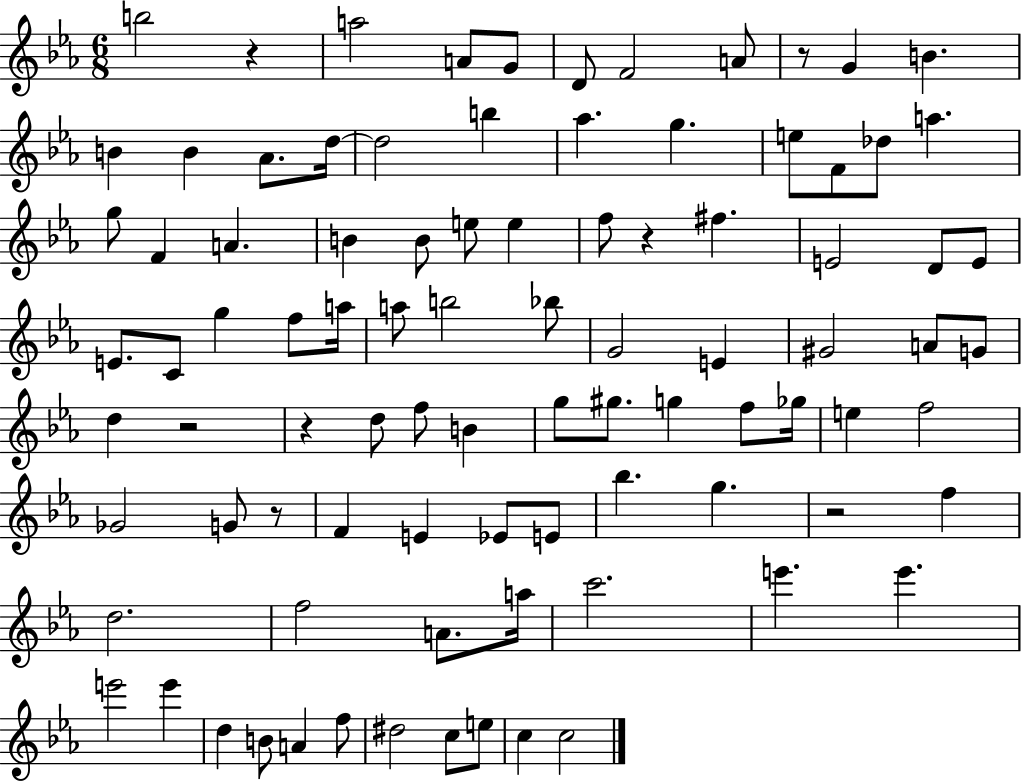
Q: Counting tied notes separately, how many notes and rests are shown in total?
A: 91